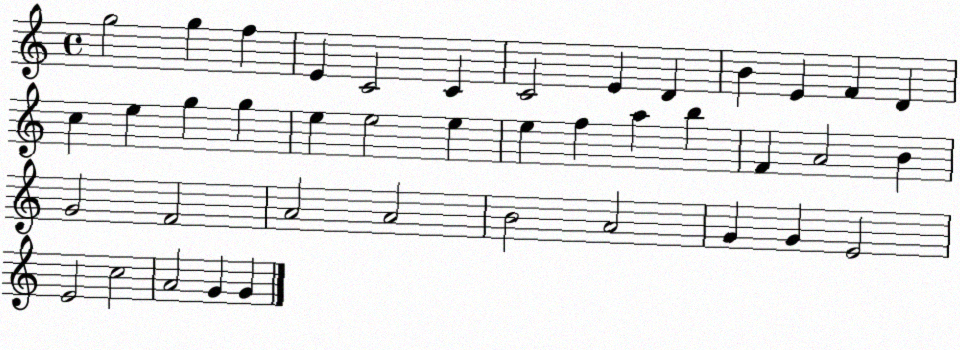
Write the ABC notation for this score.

X:1
T:
M:C
L:1/8
K:C
g4 g2 f2 | E2 C4 C2 | C4 E2 D2 | B2 E2 F2 D2 |
c2 e2 g2 g2 | e2 e4 e2 | e2 f2 a2 b2 | F2 A4 B2 |
G4 F4 | A4 A4 | B4 A4 | G2 G2 E4 |
E4 c4 | A4 G2 G2 |]